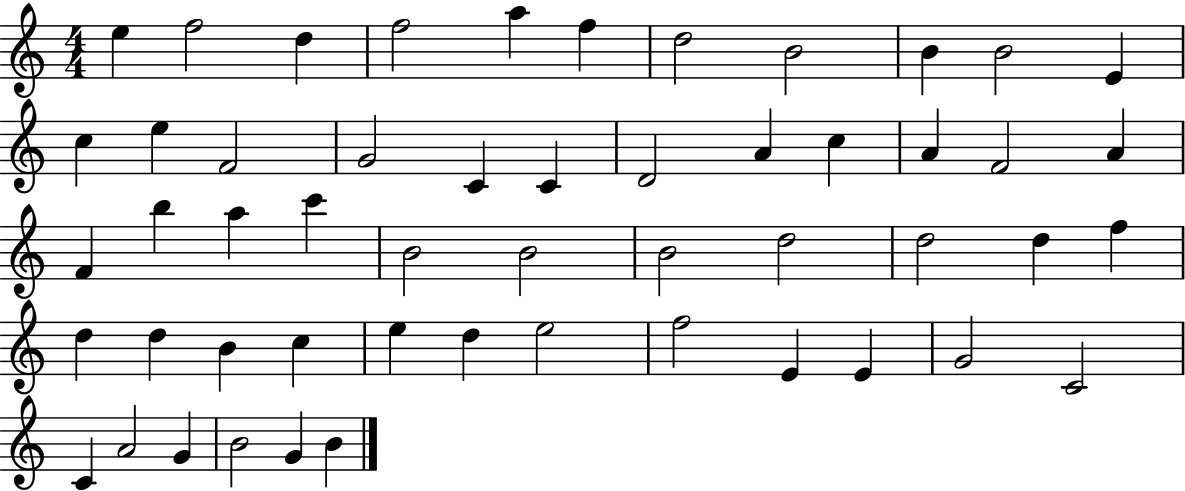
{
  \clef treble
  \numericTimeSignature
  \time 4/4
  \key c \major
  e''4 f''2 d''4 | f''2 a''4 f''4 | d''2 b'2 | b'4 b'2 e'4 | \break c''4 e''4 f'2 | g'2 c'4 c'4 | d'2 a'4 c''4 | a'4 f'2 a'4 | \break f'4 b''4 a''4 c'''4 | b'2 b'2 | b'2 d''2 | d''2 d''4 f''4 | \break d''4 d''4 b'4 c''4 | e''4 d''4 e''2 | f''2 e'4 e'4 | g'2 c'2 | \break c'4 a'2 g'4 | b'2 g'4 b'4 | \bar "|."
}